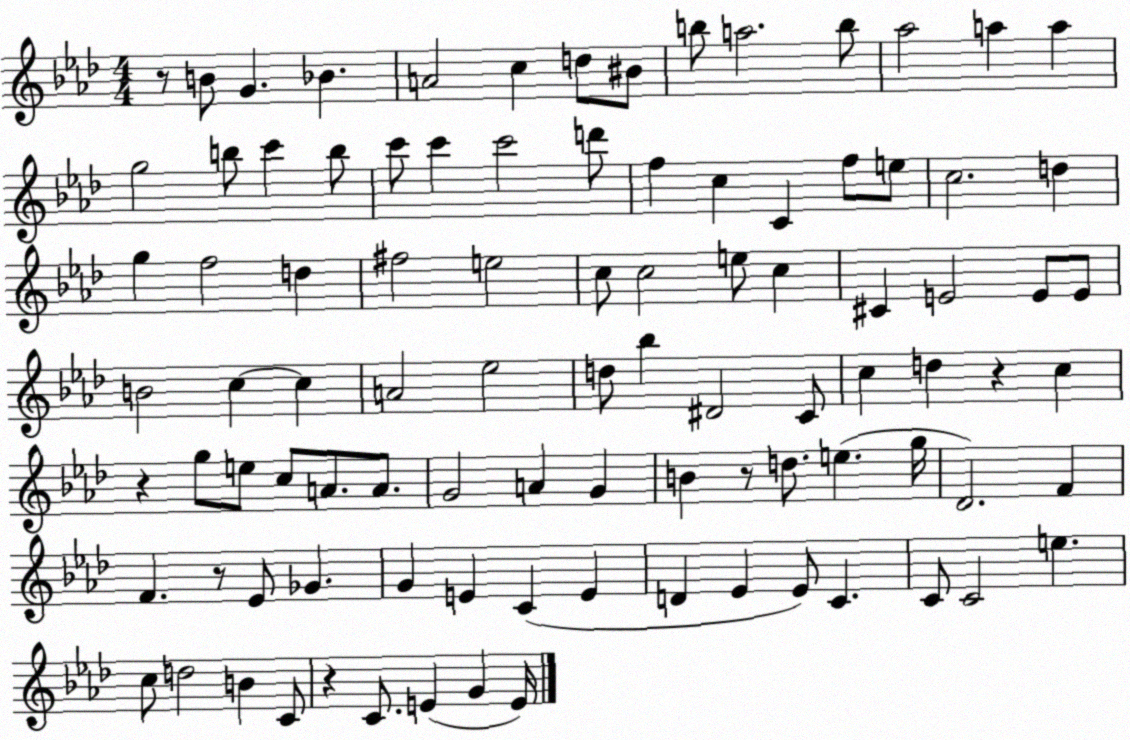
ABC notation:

X:1
T:
M:4/4
L:1/8
K:Ab
z =B G3 _B3 | =A4 c2 =d ^B | =b =a6 =b | a4 =a2 =a2 |
g4 =b c'2 =b | c' c'2 c'4 =d' | f2 c2 C2 f =e | c6 =d2 |
g2 f4 =d2 | ^f4 =e4 | c c4 =e c2 | ^C2 =E4 =E =E |
=B4 c2- c2 | =A4 e4 | =d b2 ^D4 C | c2 =d2 z2 c2 |
z2 g =e c =A3/2 =A3/2 | G4 =A2 G2 | =B2 z =d3/2 (=e3 g/2 | D6) F2 |
F3 z E _G3 | G2 =E2 (C2 =E2 | =D2 E2 E) C3 | C C4 =e3 |
c =d4 =B2 C | z2 C3/2 (=E2 G2 =E/2) |]